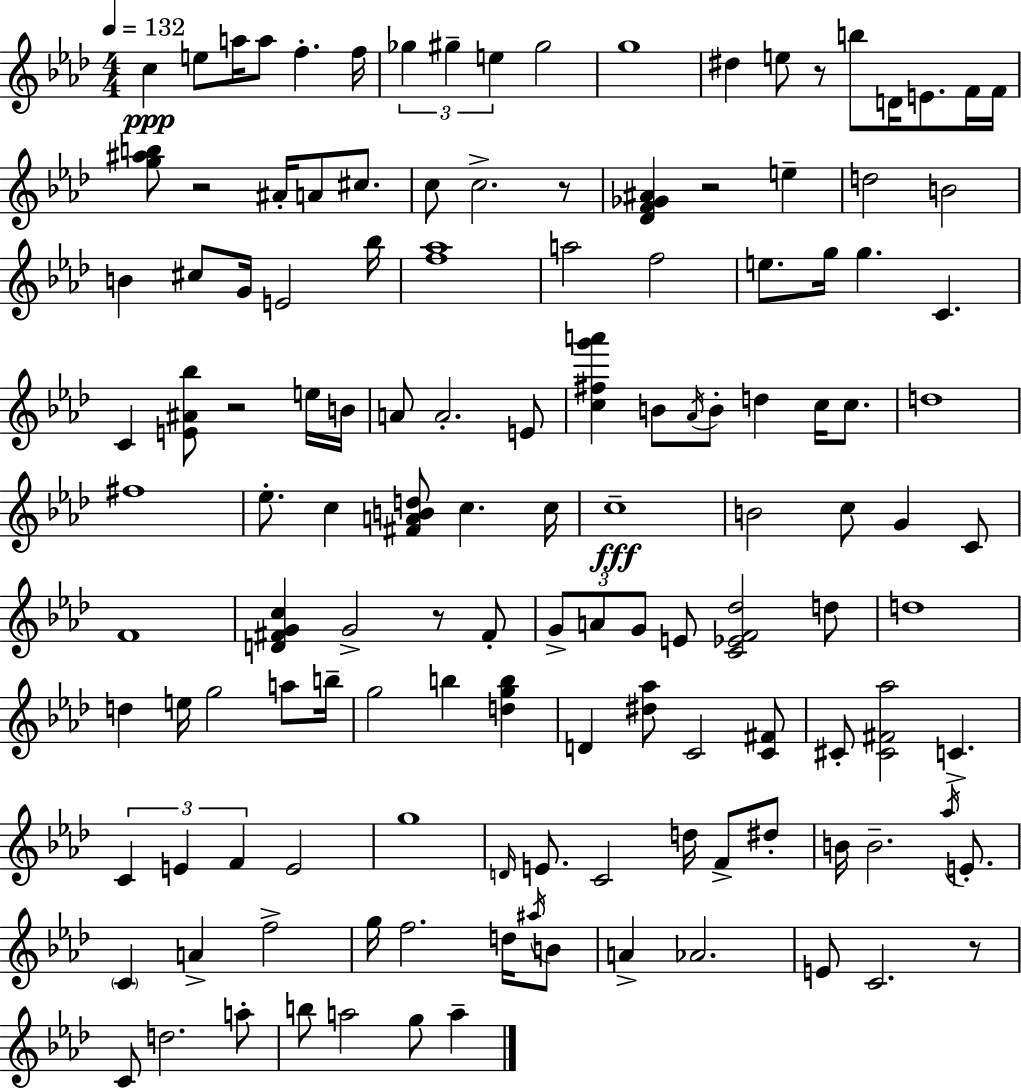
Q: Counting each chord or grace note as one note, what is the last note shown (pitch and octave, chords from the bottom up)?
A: A5